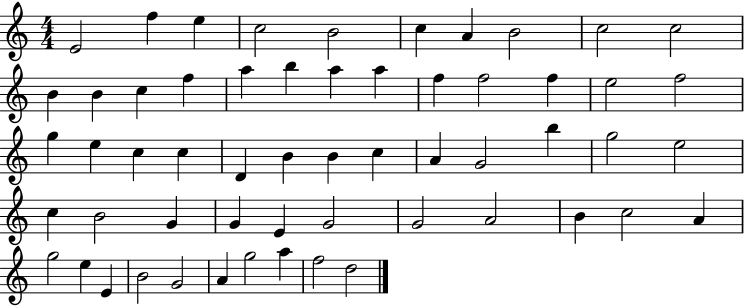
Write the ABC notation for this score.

X:1
T:
M:4/4
L:1/8
K:C
E4 f2 e2 | c4 B4 | c2 A2 B4 | c4 c4 |
B2 B2 c2 f2 | a2 b2 a2 a2 | f2 f4 f2 | e4 f4 |
g2 e2 c2 c2 | D2 B2 B2 c2 | A2 G4 b2 | g4 e4 |
c2 B4 G2 | G2 E2 G4 | G4 A4 | B2 c4 A2 |
g4 e2 E2 | B4 G4 | A2 g4 a2 | f4 d4 |]